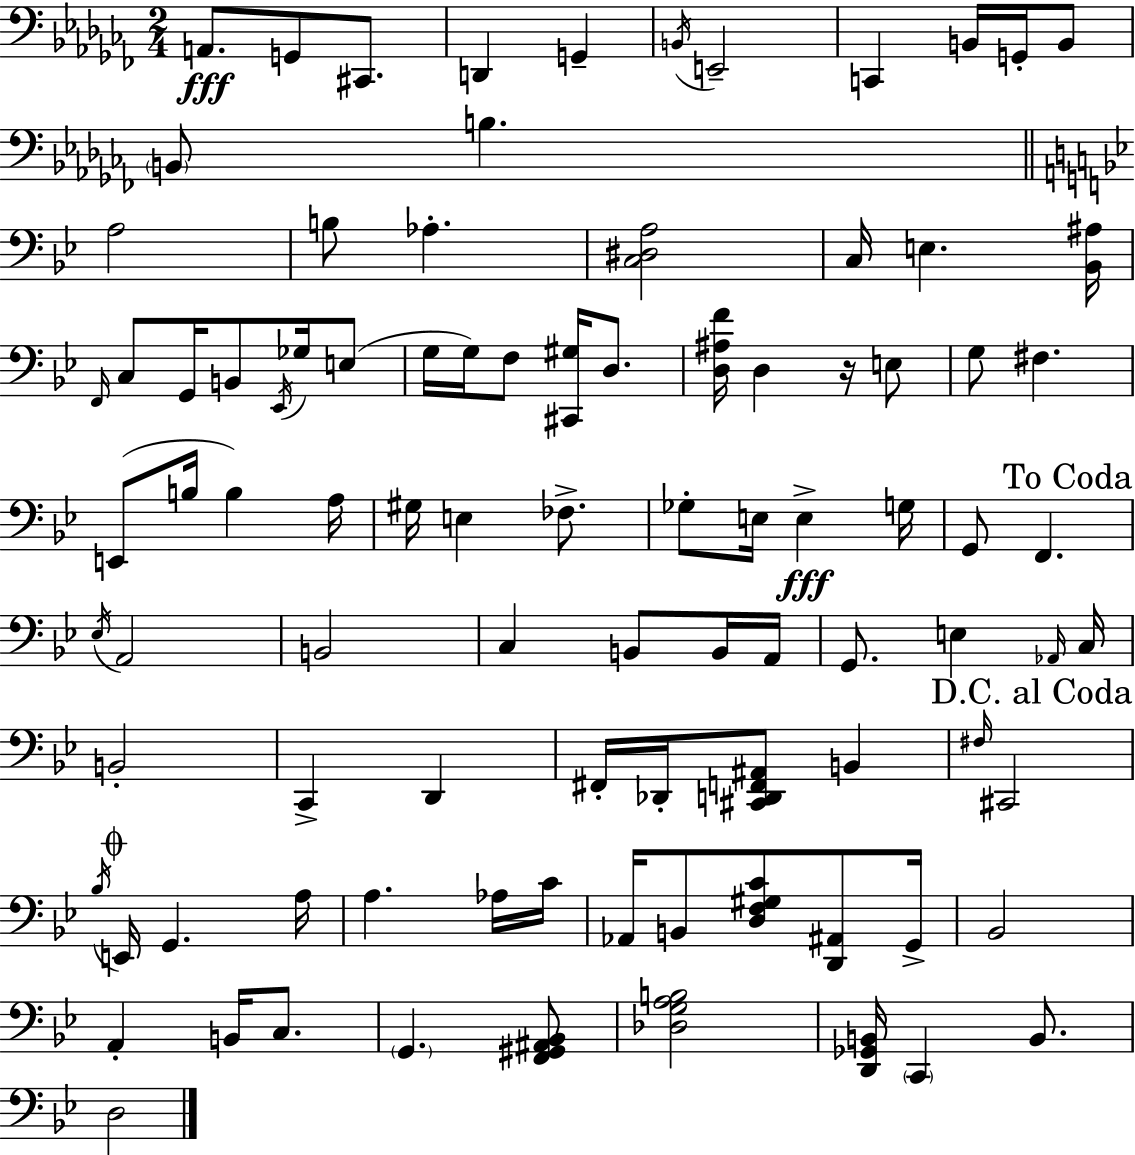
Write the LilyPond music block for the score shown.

{
  \clef bass
  \numericTimeSignature
  \time 2/4
  \key aes \minor
  a,8.\fff g,8 cis,8. | d,4 g,4-- | \acciaccatura { b,16 } e,2-- | c,4 b,16 g,16-. b,8 | \break \parenthesize b,8 b4. | \bar "||" \break \key g \minor a2 | b8 aes4.-. | <c dis a>2 | c16 e4. <bes, ais>16 | \break \grace { f,16 } c8 g,16 b,8 \acciaccatura { ees,16 } ges16 e8( | g16 g16) f8 <cis, gis>16 d8. | <d ais f'>16 d4 r16 e8 | g8 fis4. | \break e,8( b16 b4) a16 | gis16 e4 fes8.-> | ges8-. e16 e4->\fff g16 | g,8 f,4. | \break \once \override Score.RehearsalMark.break-visibility = #begin-of-line-invisible \once \override Score.RehearsalMark.self-alignment-X = #RIGHT \mark "To Coda" \acciaccatura { ees16 } a,2 | b,2 | c4 b,8 b,16 a,16 | g,8. e4 \grace { aes,16 } c16 | \break b,2-. | c,4-> d,4 | fis,16-. des,16-. <cis, d, f, ais,>8 b,4 | \grace { fis16 } cis,2 | \break \once \override Score.RehearsalMark.break-visibility = #begin-of-line-invisible \once \override Score.RehearsalMark.self-alignment-X = #RIGHT \mark "D.C. al Coda" \acciaccatura { bes16 } <>^\markup { \musicglyph "scripts.coda" } e,16 g,4. a16 | a4. aes16 c'16 | aes,16 b,8 <d f gis c'>8 <d, ais,>8 g,16-> | bes,2 | \break a,4-. b,16 c8. | \parenthesize g,4. <f, gis, ais, bes,>8 | <des g a b>2 | <d, ges, b,>16 \parenthesize c,4 b,8. | \break d2 | \bar "|."
}